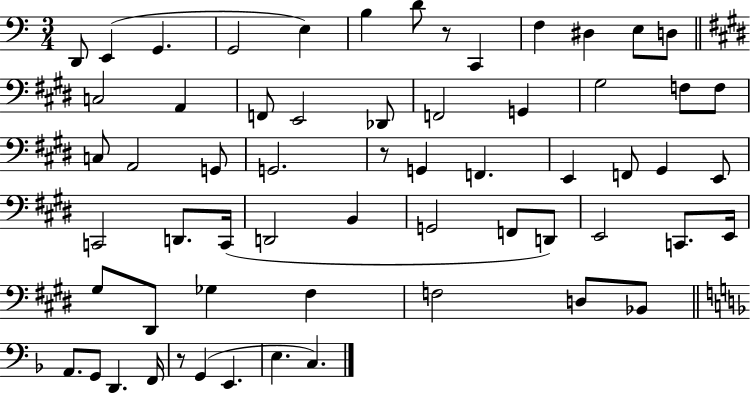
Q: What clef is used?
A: bass